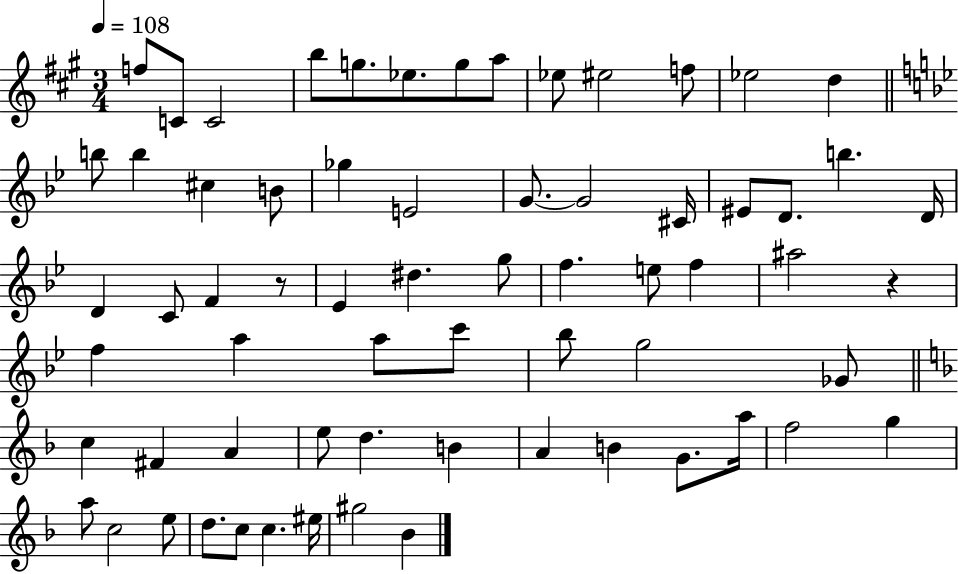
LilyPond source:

{
  \clef treble
  \numericTimeSignature
  \time 3/4
  \key a \major
  \tempo 4 = 108
  f''8 c'8 c'2 | b''8 g''8. ees''8. g''8 a''8 | ees''8 eis''2 f''8 | ees''2 d''4 | \break \bar "||" \break \key bes \major b''8 b''4 cis''4 b'8 | ges''4 e'2 | g'8.~ g'2 cis'16 | eis'8 d'8. b''4. d'16 | \break d'4 c'8 f'4 r8 | ees'4 dis''4. g''8 | f''4. e''8 f''4 | ais''2 r4 | \break f''4 a''4 a''8 c'''8 | bes''8 g''2 ges'8 | \bar "||" \break \key d \minor c''4 fis'4 a'4 | e''8 d''4. b'4 | a'4 b'4 g'8. a''16 | f''2 g''4 | \break a''8 c''2 e''8 | d''8. c''8 c''4. eis''16 | gis''2 bes'4 | \bar "|."
}